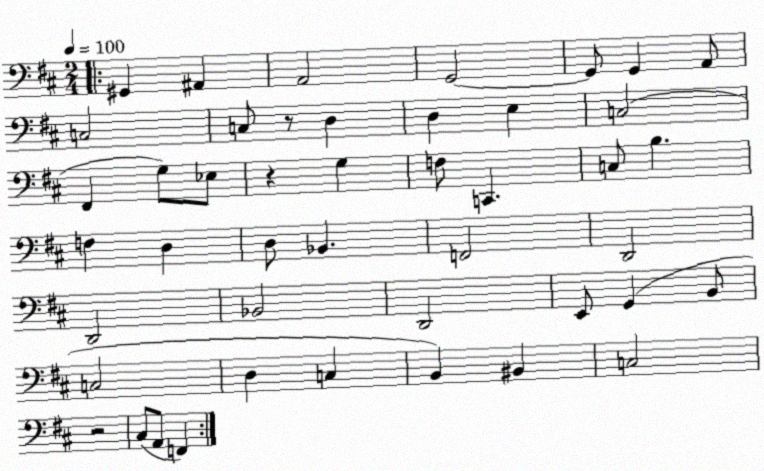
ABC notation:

X:1
T:
M:2/4
L:1/8
Q:1/4=100
K:D clef=bass
|: ^G,,2 ^A,,2 | A,,4 | G,,4- | G,, G,,2 A,, |
=C,4 | =C, z D,2 | D,2 E,2 | (=C,4 |
F,,2 G,) _E, | z2 G,2 | =F, =C,,3 | =C, B,3 |
=F,2 D,2 | D, _B,,3 | =F,,4 | D,,4 |
D,,4 | _B,,4 | D,,4 | E,, (G,,2 B,, |
=C,4 | D,2 =C,2 | B,,2) ^B,,2 | =C,4 |
z4 | (C, A,, =F,,2) :|